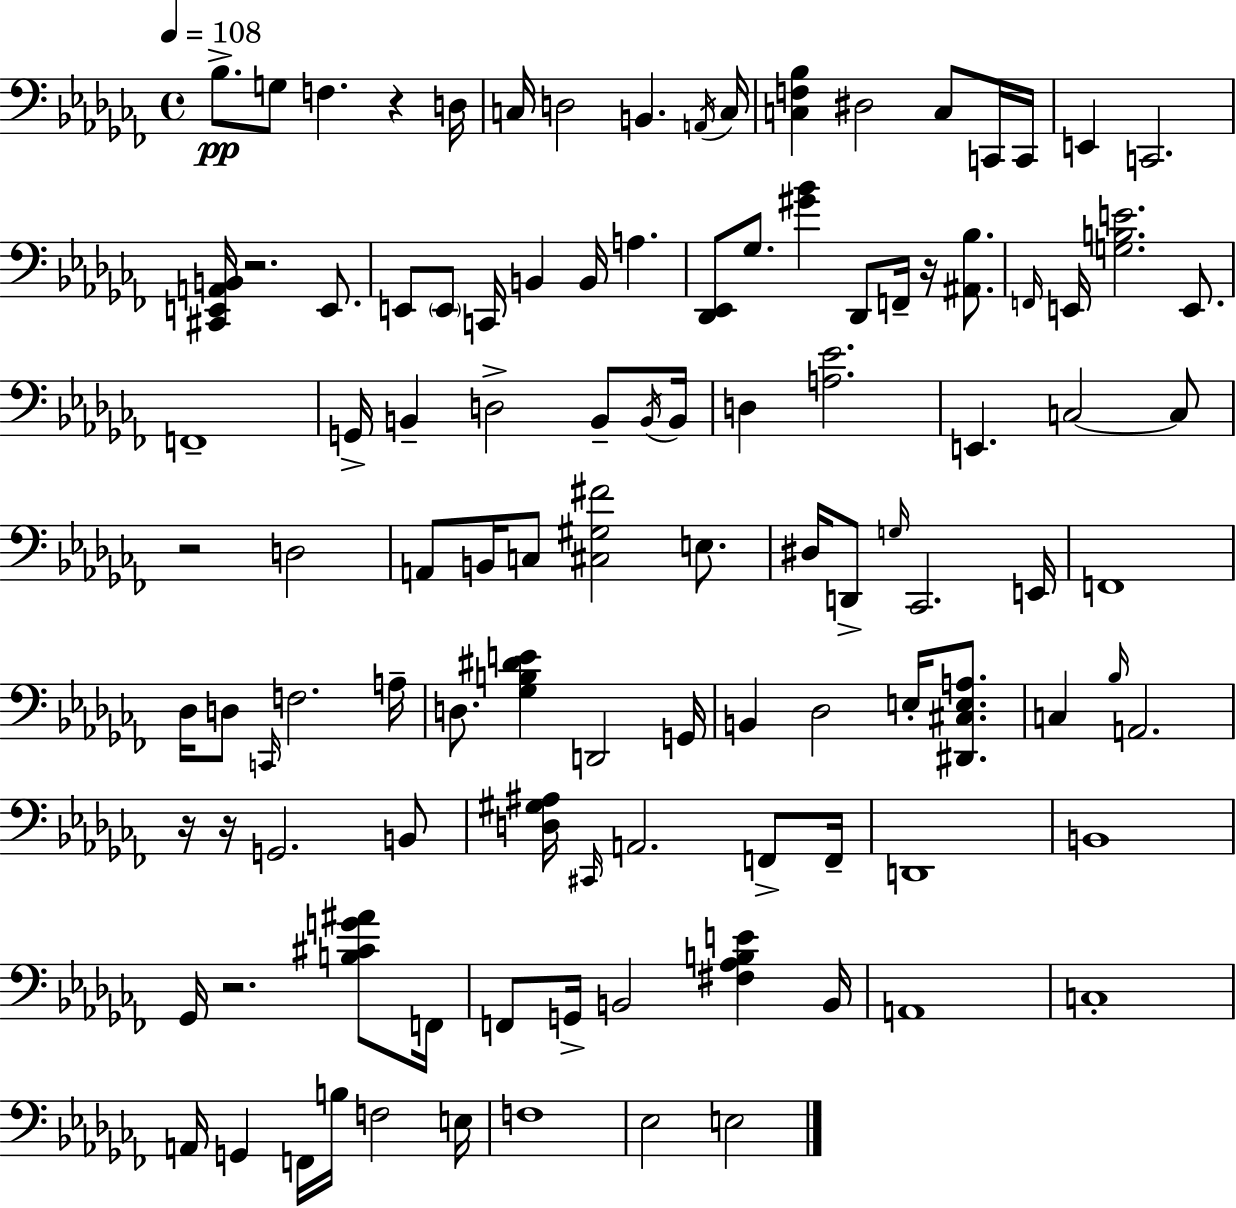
X:1
T:
M:C
L:1/8
Q:1/4=108
K:Abm clef=bass
!pp!!accent!B,3/2 =G, =F,3 z2 =D,/2 | =C,/2 =D,4 =B,,3 {/=A,,/2} =C,/2 | [=C,=F,B,]2 ^D,4 =C, =C,,/2 =C,,/2 | =E,,2 =C,,6 |
[^C,,=E,,=A,,=B,,]/2 z6 =E,,3/2 | =E,, =E,, =C,,/2 =B,,2 =B,,/2 =A,3 | [D,,E,,] G,3/2 [^GB]2 D,, !tenuto!=F,,/2 z/2 [^A,,B,]3/2 | {=F,,/2} =E,,/2 [=G,=B,=E]6 =E,,3/2 |
!tenuto!=F,,8 | !accent!=G,,/2 !tenuto!=B,,2 !accent!=D,4 !tenuto!=B,, {/=B,,/2} =B,,/2 | =D,2 [=A,E]6 | =E,,3 =C,4- =C, |
z4 =D,4 | =A,, =B,,/2 =C, [^C,^G,^F]4 =E,3/2 | ^D,/2 !accent!=D,, {=G,/2} C,,6 =E,,/2 | =F,,8 |
D,/2 =D, {=C,,/2} =F,6 !tenuto!=A,/2 | =D,3/2 [G,=B,^D=E]2 =D,,4 =G,,/2 | =B,,2 D,4 .=E,/2 [^D,,^C,=E,=A,]3/2 | =C,2 {B,/2} =A,,6 |
z/2 z/2 =G,,6 =B,, | [=D,^G,^A,]/2 {^C,,/2} =A,,6 !accent!=F,, !tenuto!=F,,/2 | =D,,8 | =B,,8 |
G,,/2 z6 [=B,^C=G^A] =F,,/2 | =F,, !accent!=G,,/2 =B,,4 [^F,A,=B,=E]2 =B,,/2 | =A,,8 | .=C,8 |
=A,,/2 =G,,2 =F,,/2 =B,/2 =F,4 =E,/2 | =F,8 | E,4 =E,4 |]